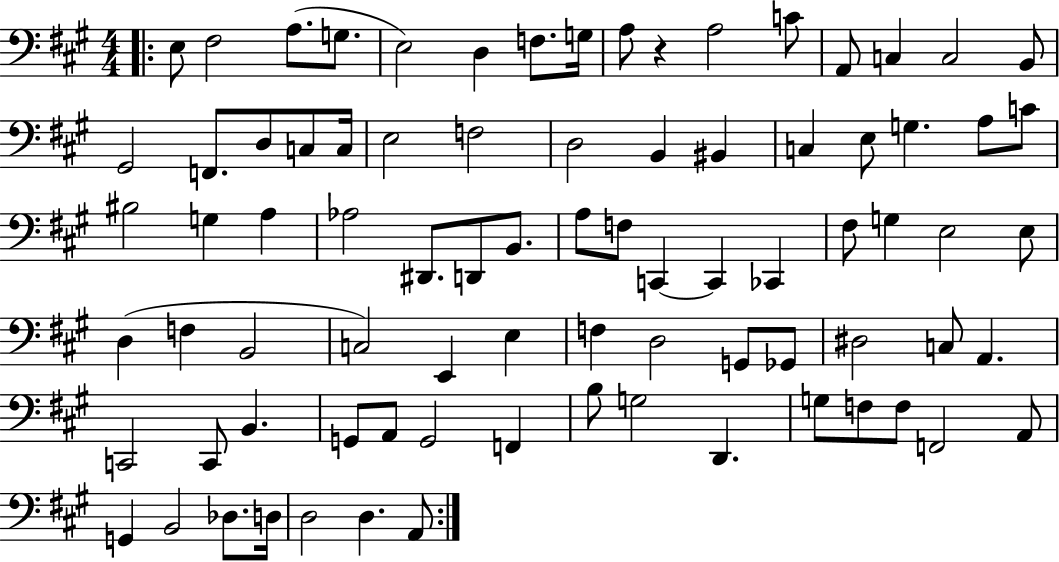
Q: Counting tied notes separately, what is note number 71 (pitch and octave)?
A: F3